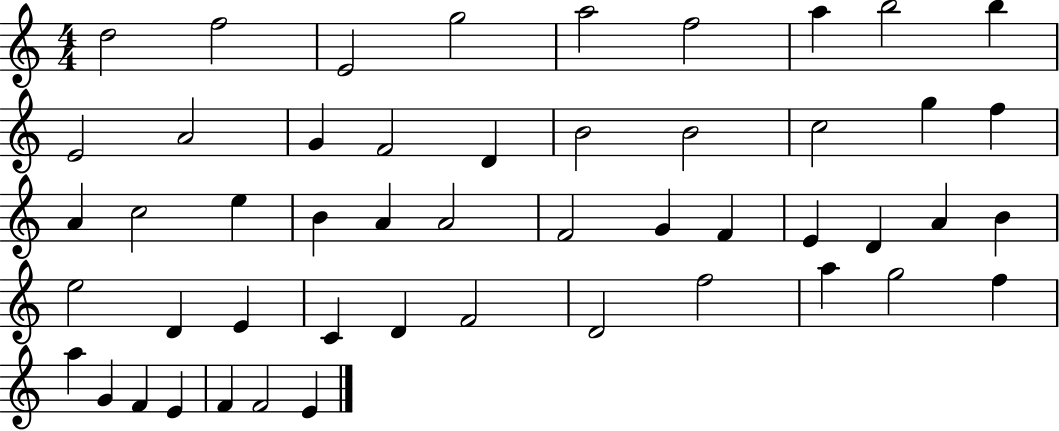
D5/h F5/h E4/h G5/h A5/h F5/h A5/q B5/h B5/q E4/h A4/h G4/q F4/h D4/q B4/h B4/h C5/h G5/q F5/q A4/q C5/h E5/q B4/q A4/q A4/h F4/h G4/q F4/q E4/q D4/q A4/q B4/q E5/h D4/q E4/q C4/q D4/q F4/h D4/h F5/h A5/q G5/h F5/q A5/q G4/q F4/q E4/q F4/q F4/h E4/q